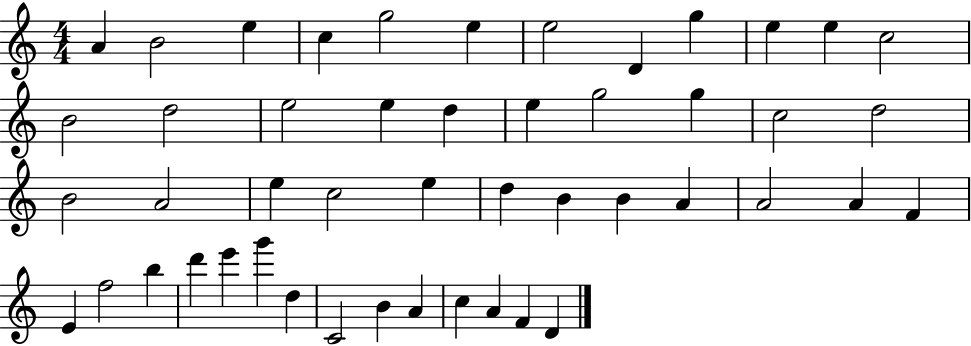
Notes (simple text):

A4/q B4/h E5/q C5/q G5/h E5/q E5/h D4/q G5/q E5/q E5/q C5/h B4/h D5/h E5/h E5/q D5/q E5/q G5/h G5/q C5/h D5/h B4/h A4/h E5/q C5/h E5/q D5/q B4/q B4/q A4/q A4/h A4/q F4/q E4/q F5/h B5/q D6/q E6/q G6/q D5/q C4/h B4/q A4/q C5/q A4/q F4/q D4/q